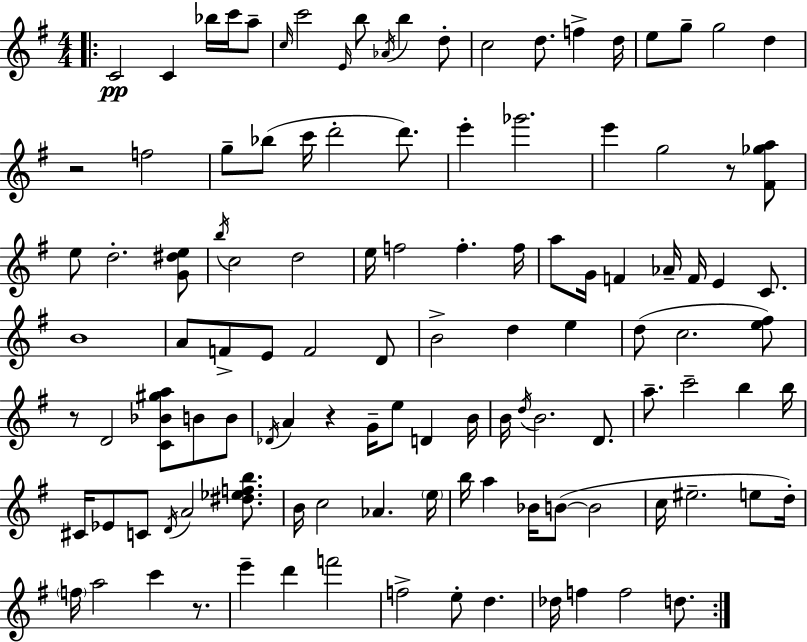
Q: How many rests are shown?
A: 5